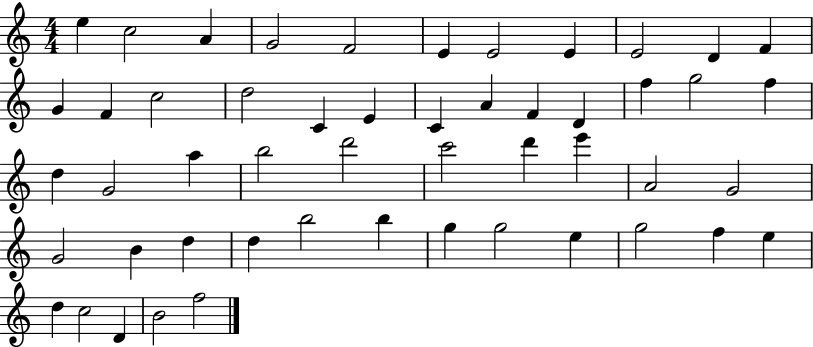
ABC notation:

X:1
T:
M:4/4
L:1/8
K:C
e2 c4 A2 | G4 F4 | E2 E4 E2 | E4 D2 F2 |
G2 F2 c4 | d4 C2 E2 | C2 A2 F2 D2 | f2 g4 f2 |
d2 G4 a2 | b4 d'4 | c'4 d'2 e'2 | A4 G4 |
G4 B2 d2 | d2 b4 b2 | g2 g4 e2 | g4 f2 e2 |
d2 c4 D2 | B4 f4 |]